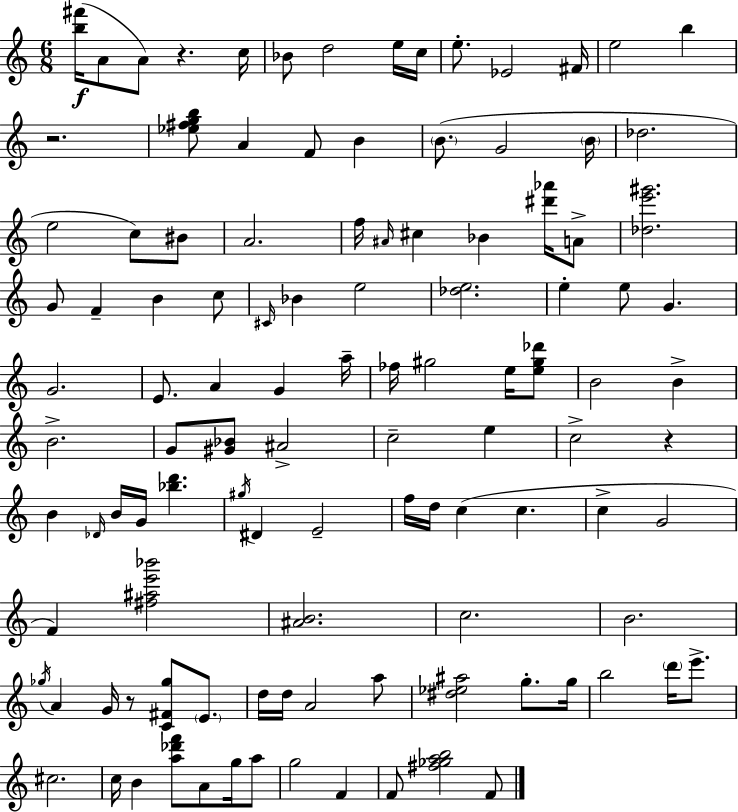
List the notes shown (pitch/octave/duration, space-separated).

[B5,F#6]/s A4/e A4/e R/q. C5/s Bb4/e D5/h E5/s C5/s E5/e. Eb4/h F#4/s E5/h B5/q R/h. [Eb5,F#5,G5,B5]/e A4/q F4/e B4/q B4/e. G4/h B4/s Db5/h. E5/h C5/e B#4/e A4/h. F5/s {A#4/s} C#5/q Bb4/q [D#6,Ab6]/s A4/e [Db5,E6,G#6]/h. G4/e F4/q B4/q C5/e {C#4/s} Bb4/q E5/h [Db5,E5]/h. E5/q E5/e G4/q. G4/h. E4/e. A4/q G4/q A5/s Fb5/s G#5/h E5/s [E5,G#5,Db6]/e B4/h B4/q B4/h. G4/e [G#4,Bb4]/e A#4/h C5/h E5/q C5/h R/q B4/q {Db4/s} B4/s G4/s [Bb5,D6]/q. {G#5/s} D#4/q E4/h F5/s D5/s C5/q C5/q. C5/q G4/h F4/q [F#5,A#5,E6,Bb6]/h [A#4,B4]/h. C5/h. B4/h. {Gb5/s} A4/q G4/s R/e [C4,F#4,Gb5]/e E4/e. D5/s D5/s A4/h A5/e [D#5,Eb5,A#5]/h G5/e. G5/s B5/h D6/s E6/e. C#5/h. C5/s B4/q [A5,Db6,F6]/e A4/e G5/s A5/e G5/h F4/q F4/e [F#5,Gb5,A5,B5]/h F4/e